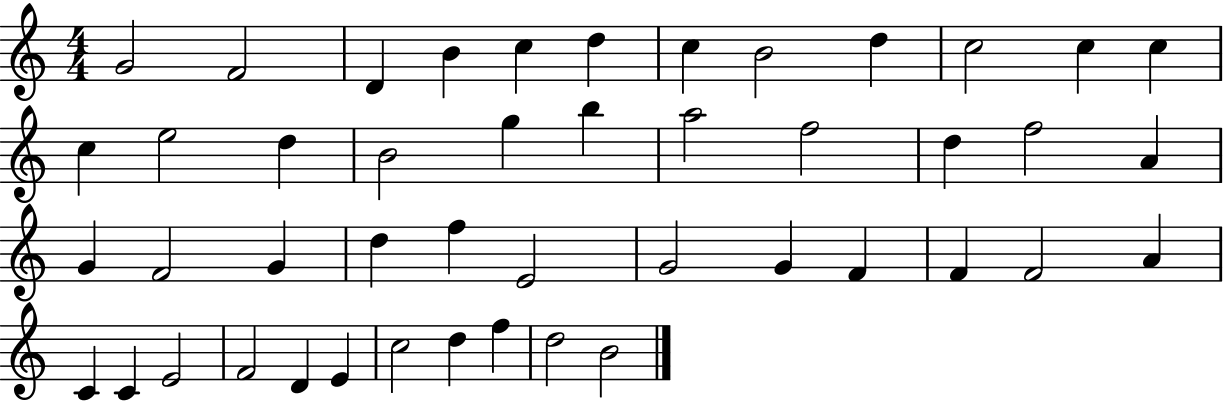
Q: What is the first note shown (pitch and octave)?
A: G4